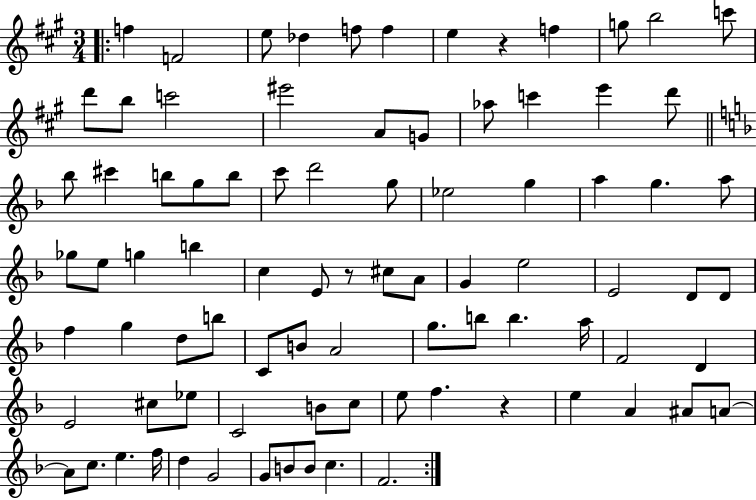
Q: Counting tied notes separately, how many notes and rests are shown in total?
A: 86